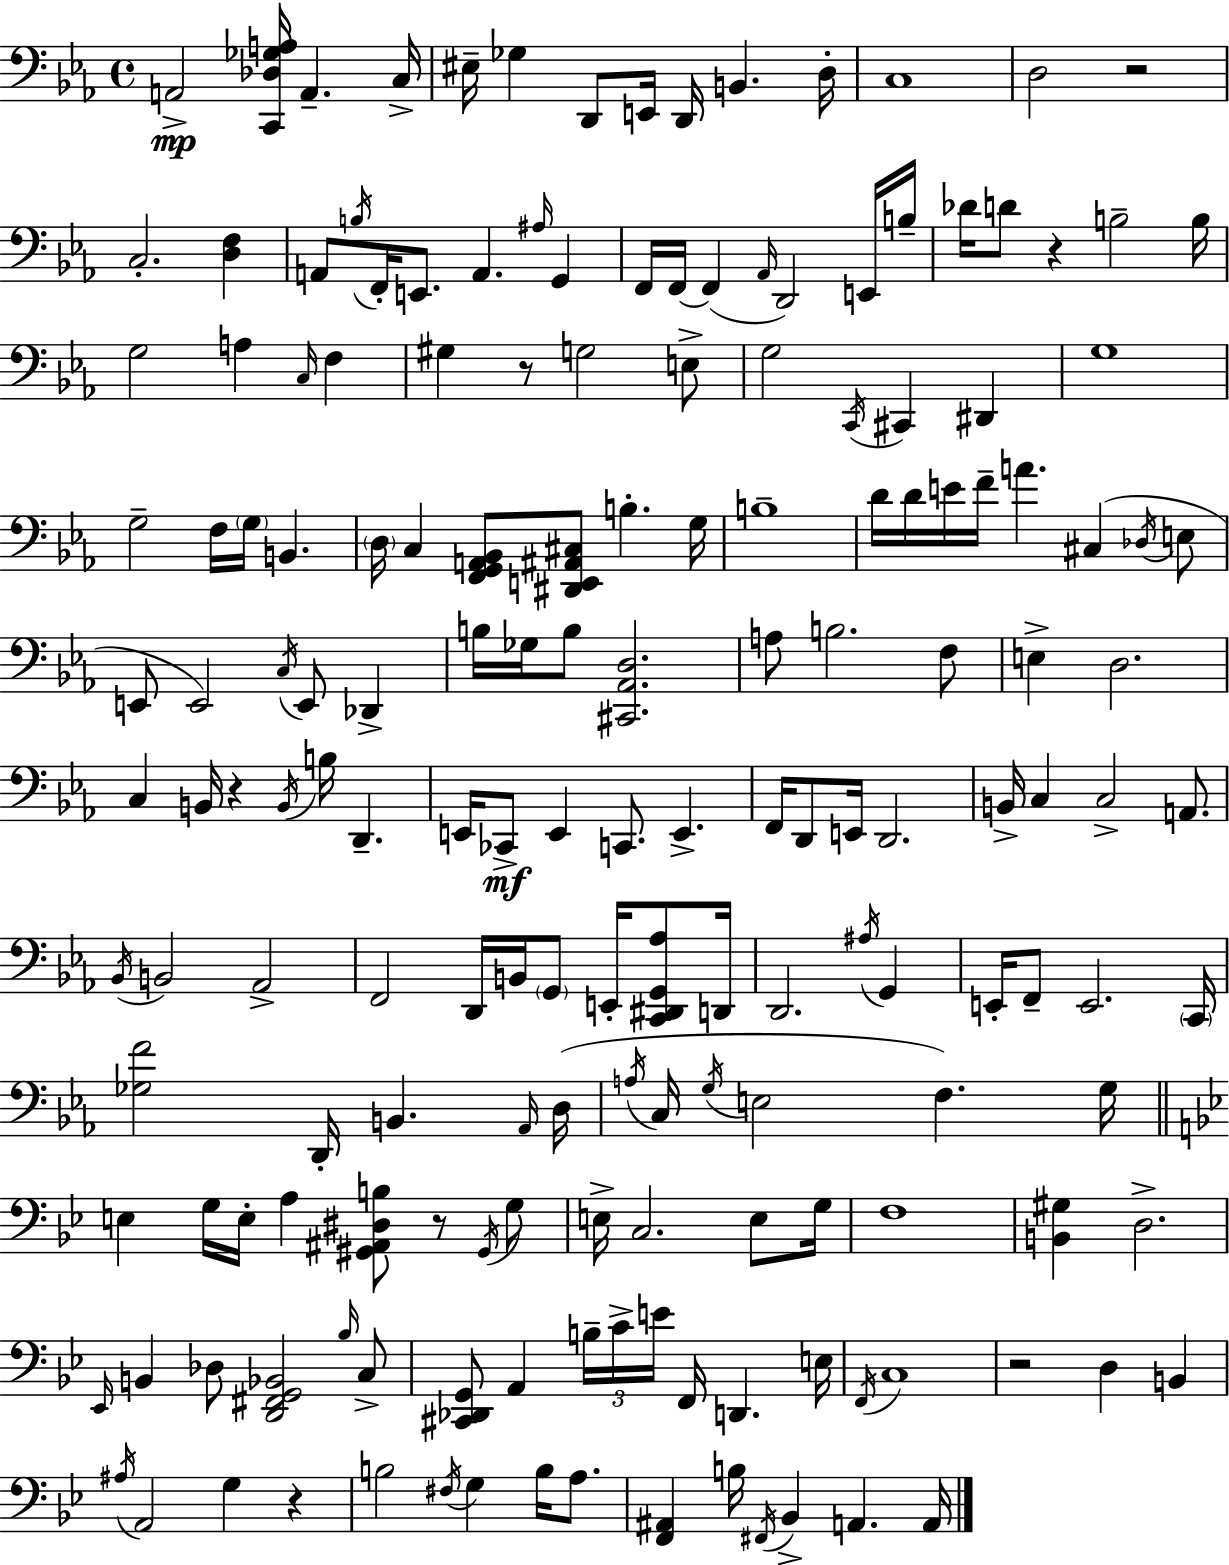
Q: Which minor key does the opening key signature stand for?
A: C minor